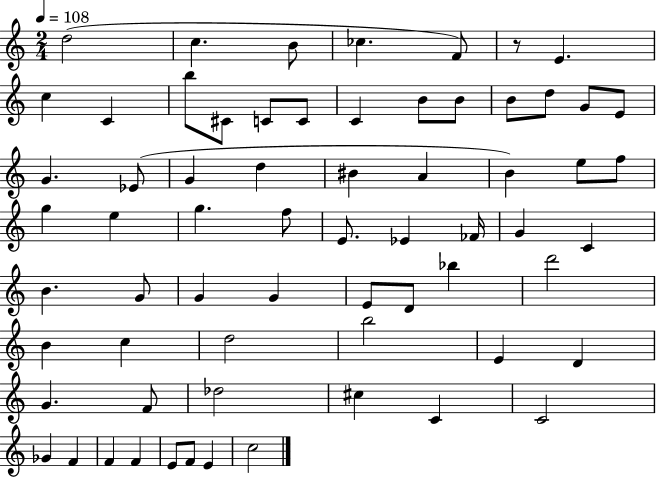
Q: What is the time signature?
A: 2/4